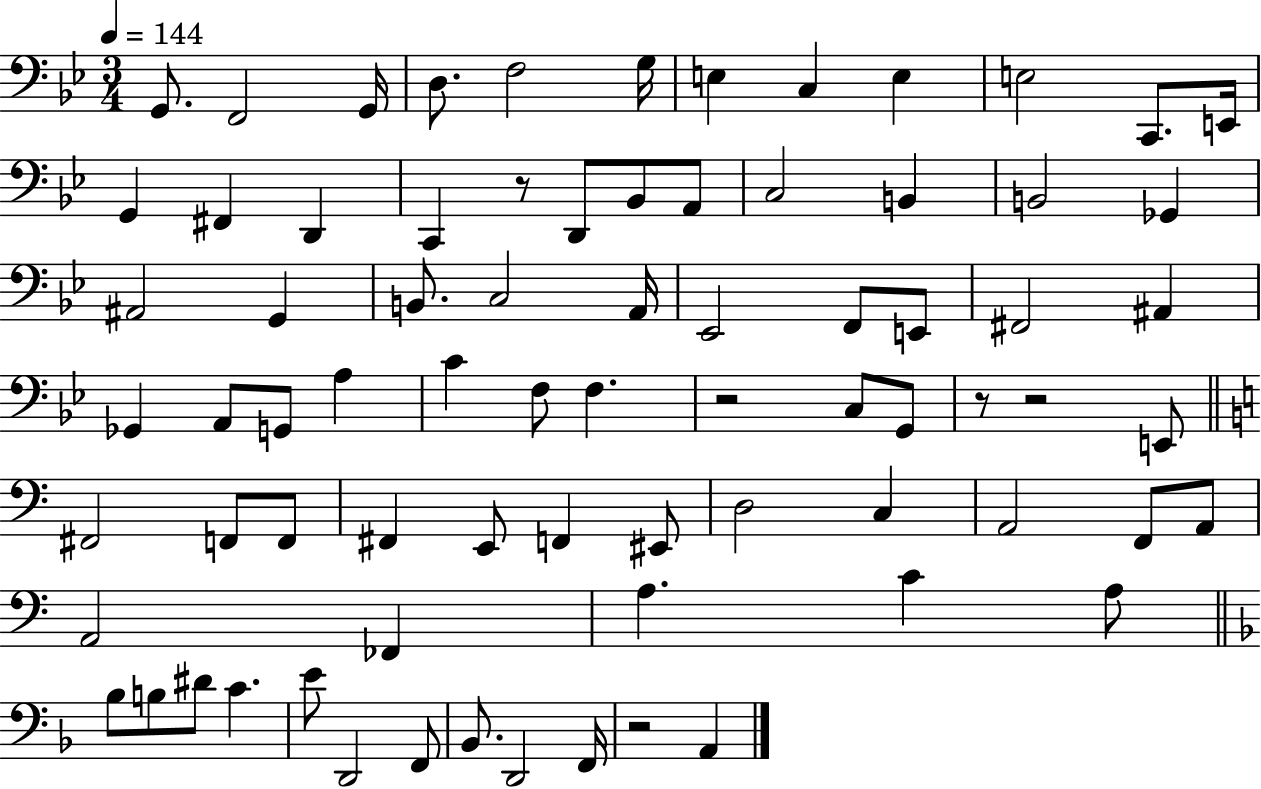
X:1
T:
M:3/4
L:1/8
Q:1/4=144
K:Bb clef=bass
G,,3/2 F,,4 G,,/2 | D,3/2 F,4 G,/2 | =E,2 C,2 =E,2 | =E,4 C,,3/2 =E,,/2 |
G,,2 ^F,,2 D,,2 | C,,2 z D,, B,, A,, | C,4 =B,,2 | =B,,4 _G,,2 |
^A,,4 G,,2 | =B,,3/2 C,4 A,,/2 | E,,4 F,, =E,, | ^F,,4 ^A,,2 |
_G,,2 A,, =G,, A,2 | C2 F, F,3 | z4 C, G,, | z z4 =E,, ||
K:Am clef=bass
^F,,4 =F,, =F,, | ^F,,2 E,, =F,,2 ^E,, | D,4 C,2 | A,,4 F,, A,, |
A,,4 _F,,2 | A,3 C2 A, ||
K:Dm clef=bass
B, =B, ^D C3 | E D,,4 F,, | B,,3/2 D,,4 F,,/2 | z4 A,,2 |]